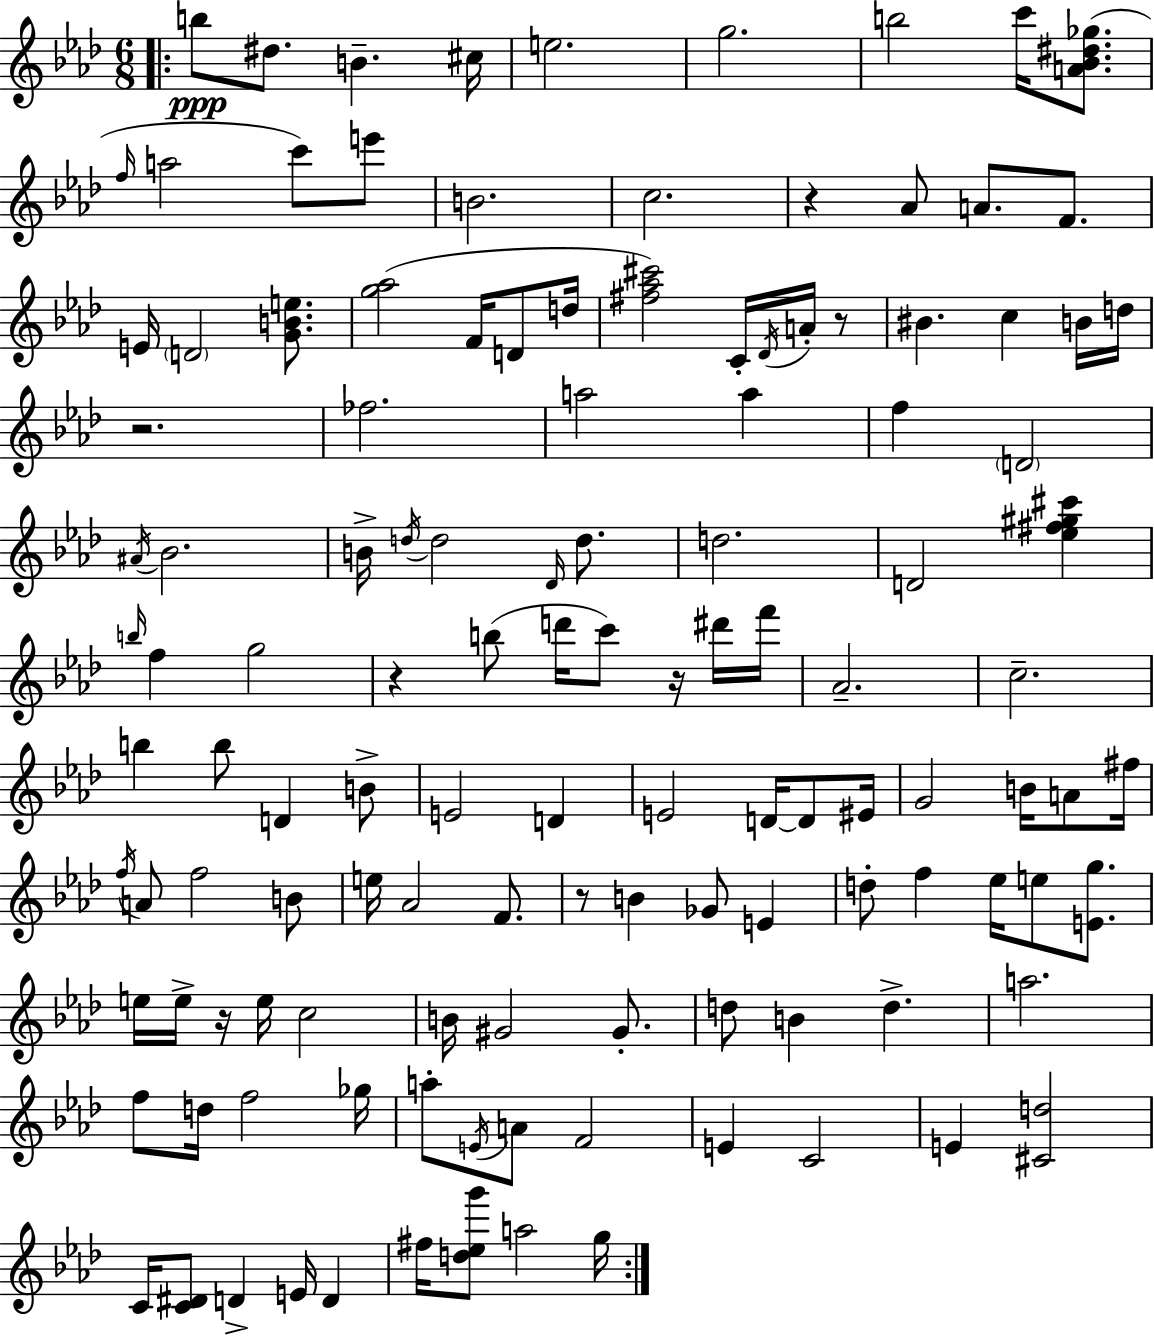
{
  \clef treble
  \numericTimeSignature
  \time 6/8
  \key f \minor
  \repeat volta 2 { \bar ".|:" b''8\ppp dis''8. b'4.-- cis''16 | e''2. | g''2. | b''2 c'''16 <a' bes' dis'' ges''>8.( | \break \grace { f''16 } a''2 c'''8) e'''8 | b'2. | c''2. | r4 aes'8 a'8. f'8. | \break e'16 \parenthesize d'2 <g' b' e''>8. | <g'' aes''>2( f'16 d'8 d''16 | <fis'' aes'' cis'''>2) c'16-. \acciaccatura { des'16 } a'16-. r8 | bis'4. c''4 b'16 d''16 | \break r2. | fes''2. | a''2 a''4 | f''4 \parenthesize d'2 | \break \acciaccatura { ais'16 } bes'2. | b'16-> \acciaccatura { d''16 } d''2 \grace { des'16 } d''8. | d''2. | d'2 <ees'' fis'' gis'' cis'''>4 | \break \grace { b''16 } f''4 g''2 | r4 b''8( d'''16 c'''8) r16 dis'''16 f'''16 | aes'2.-- | c''2.-- | \break b''4 b''8 d'4 b'8-> | e'2 d'4 | e'2 d'16~ d'8 eis'16 | g'2 b'16 a'8 fis''16 | \break \acciaccatura { f''16 } a'8 f''2 b'8 | e''16 aes'2 f'8. | r8 b'4 ges'8 e'4 | d''8-. f''4 ees''16 e''8 <e' g''>8. | \break e''16 e''16-> r16 e''16 c''2 | b'16 gis'2 gis'8.-. | d''8 b'4 d''4.-> | a''2. | \break f''8 d''16 f''2 ges''16 | a''8-. \acciaccatura { e'16 } a'8 f'2 | e'4 c'2 | e'4 <cis' d''>2 | \break c'16 <c' dis'>8 d'4-> e'16 d'4 | fis''16 <d'' ees'' g'''>8 a''2 g''16 | }
}